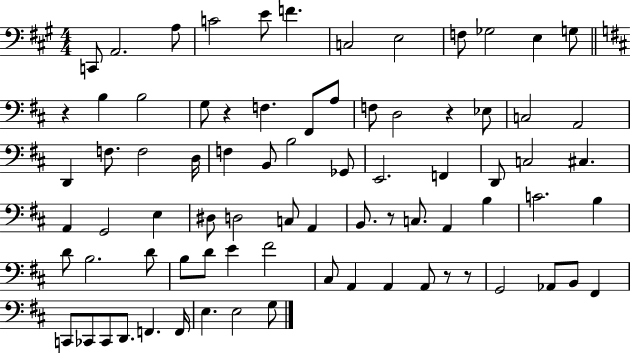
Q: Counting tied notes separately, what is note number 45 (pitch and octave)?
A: C3